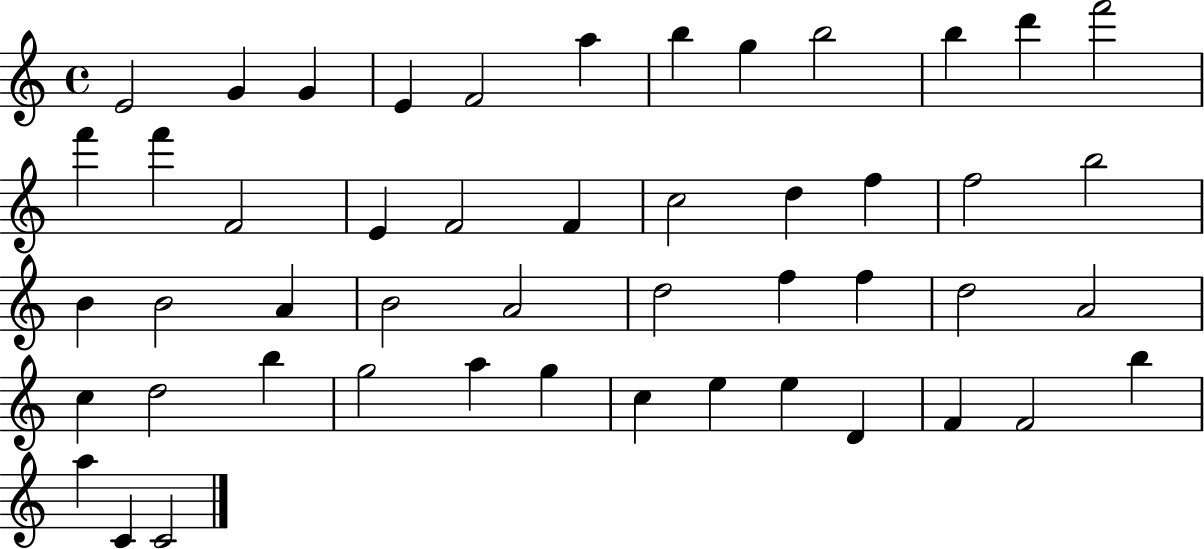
{
  \clef treble
  \time 4/4
  \defaultTimeSignature
  \key c \major
  e'2 g'4 g'4 | e'4 f'2 a''4 | b''4 g''4 b''2 | b''4 d'''4 f'''2 | \break f'''4 f'''4 f'2 | e'4 f'2 f'4 | c''2 d''4 f''4 | f''2 b''2 | \break b'4 b'2 a'4 | b'2 a'2 | d''2 f''4 f''4 | d''2 a'2 | \break c''4 d''2 b''4 | g''2 a''4 g''4 | c''4 e''4 e''4 d'4 | f'4 f'2 b''4 | \break a''4 c'4 c'2 | \bar "|."
}